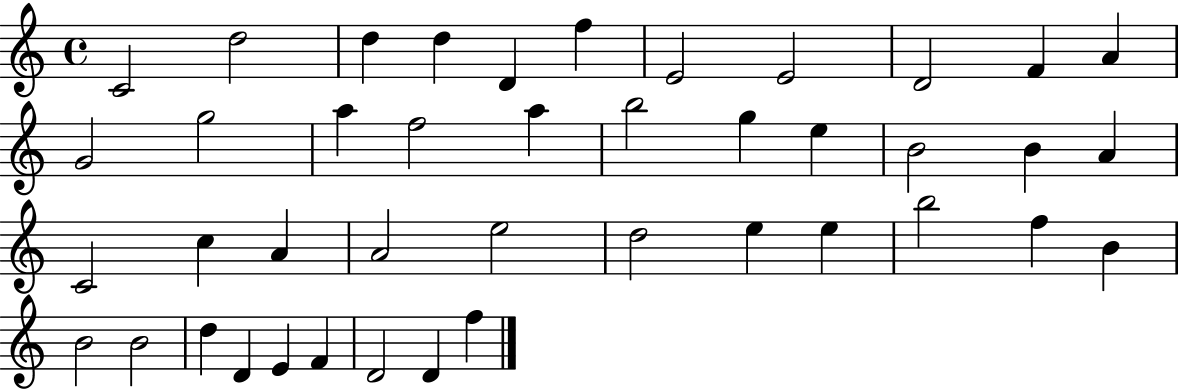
X:1
T:
M:C
L:1/8
K:C
C4 d4 | d2 d2 D2 f2 | E4 E4 | D4 F2 A2 |
G4 g4 | a2 f4 a2 | b4 g2 e2 | B4 B2 A2 |
C4 c2 A2 | A4 e4 | d4 e2 e2 | b4 f2 B2 |
B4 B4 | d2 D2 E2 F2 | D4 D2 f2 |]